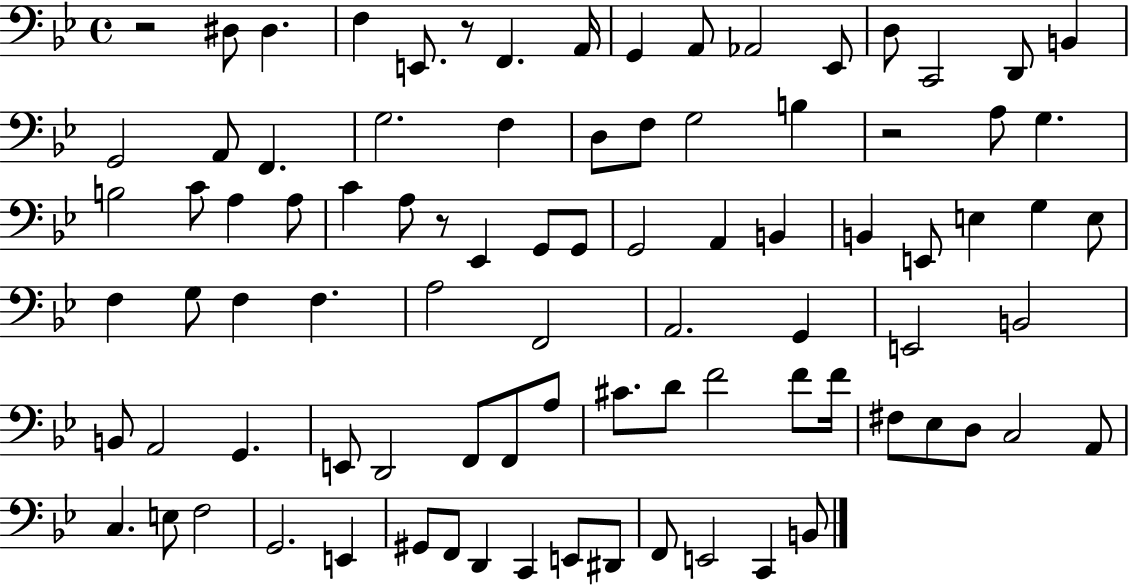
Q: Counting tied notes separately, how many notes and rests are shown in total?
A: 89